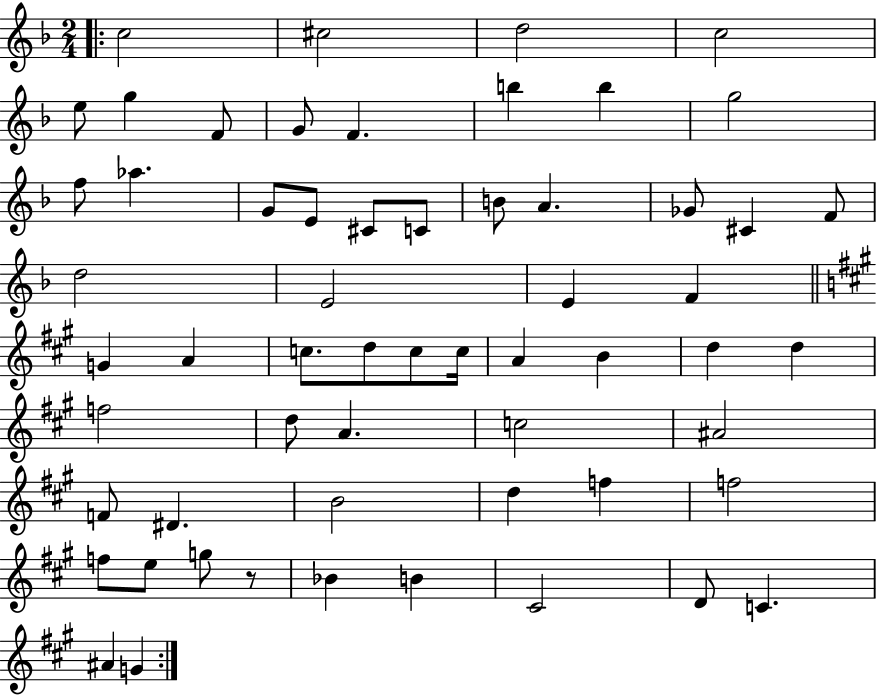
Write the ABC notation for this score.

X:1
T:
M:2/4
L:1/8
K:F
|: c4 | ^c4 | d4 | c4 |
e g2 F | G F3 | =b2 =b2 | g4 |
f _a3 | G E ^C =C | =B A3 | _G ^C2 F |
d4 | E4 | E2 F2 ||
K:A
=G2 A2 | =c3/2 d =c =c/2 | A2 B2 | d2 d2 |
=f4 | d A3 | =c4 | ^A4 |
=F ^D3 | B4 | d2 =f2 | =f4 |
=f e =g z | _B2 =B2 | C4 | D =C3 |
^A2 =G2 :|